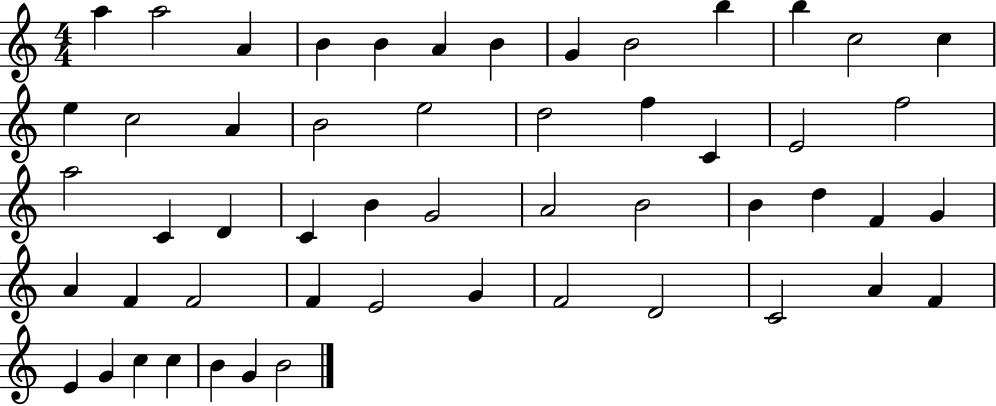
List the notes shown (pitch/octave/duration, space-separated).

A5/q A5/h A4/q B4/q B4/q A4/q B4/q G4/q B4/h B5/q B5/q C5/h C5/q E5/q C5/h A4/q B4/h E5/h D5/h F5/q C4/q E4/h F5/h A5/h C4/q D4/q C4/q B4/q G4/h A4/h B4/h B4/q D5/q F4/q G4/q A4/q F4/q F4/h F4/q E4/h G4/q F4/h D4/h C4/h A4/q F4/q E4/q G4/q C5/q C5/q B4/q G4/q B4/h